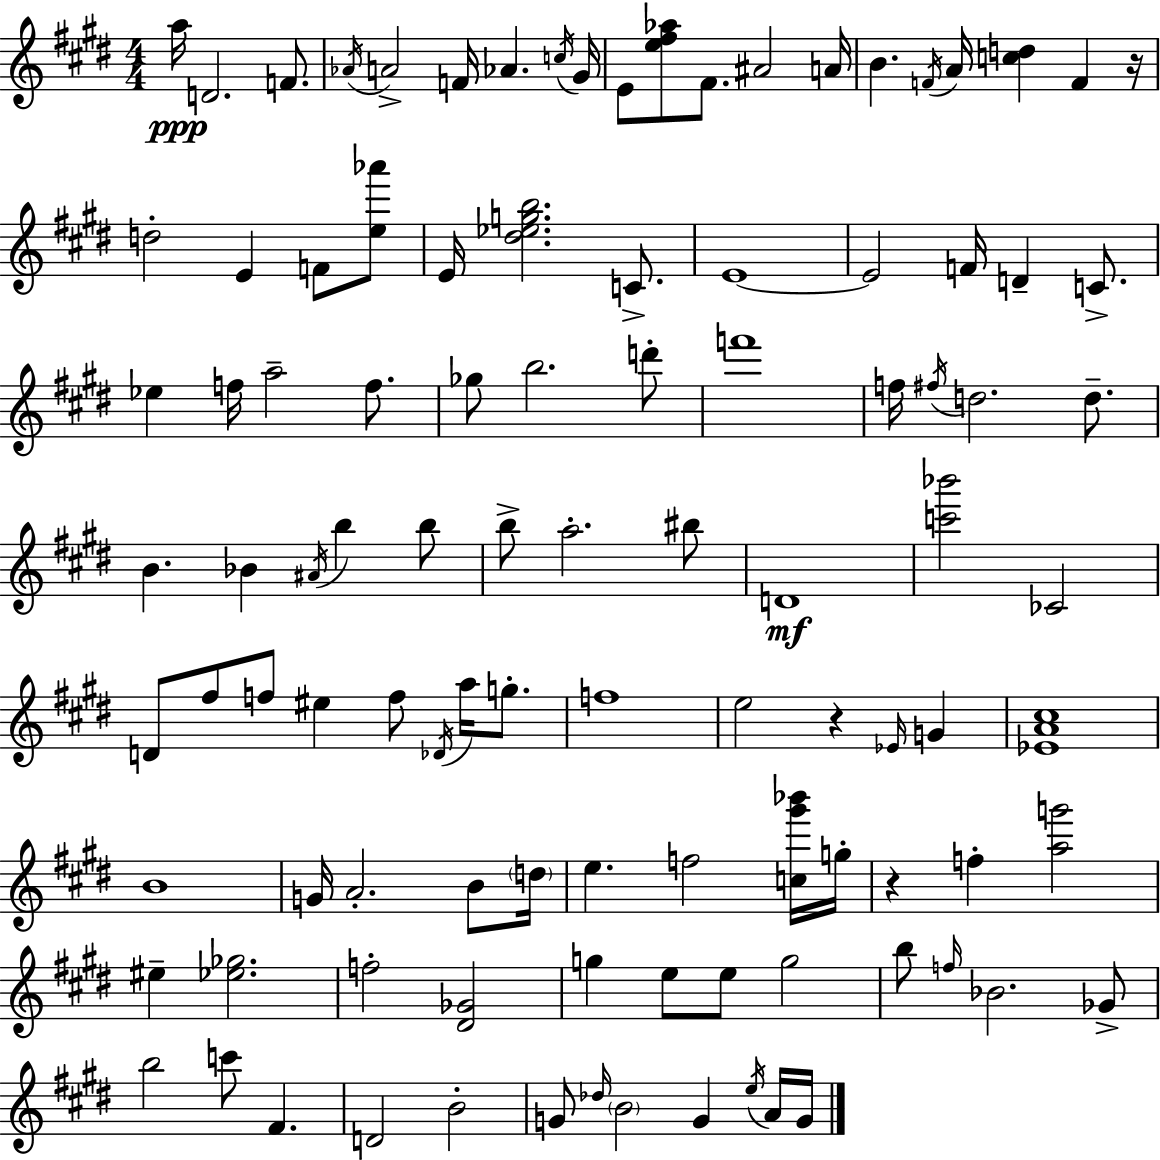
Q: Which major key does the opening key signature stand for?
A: E major